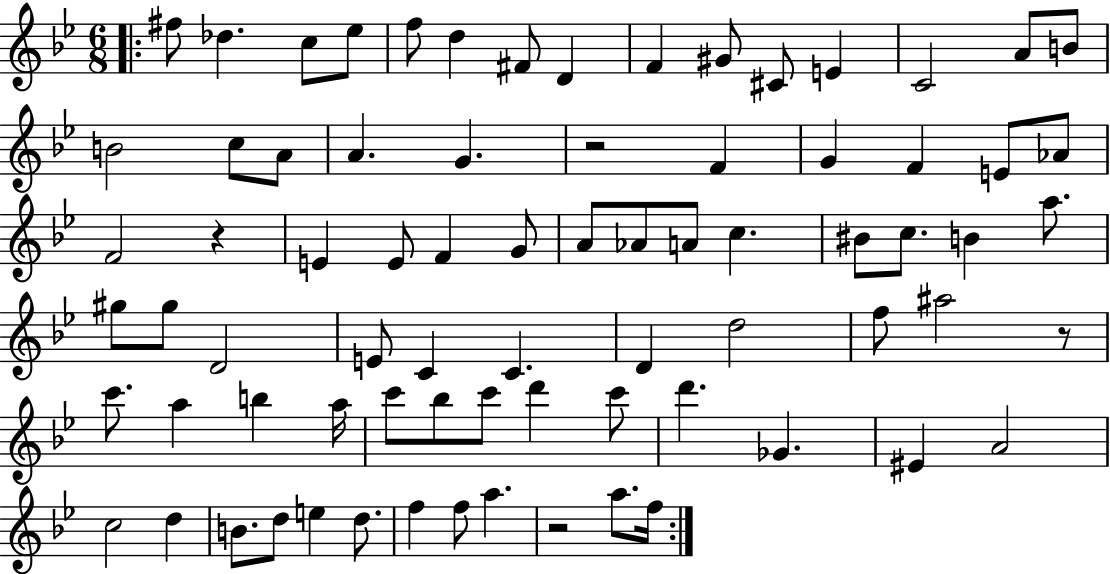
F#5/e Db5/q. C5/e Eb5/e F5/e D5/q F#4/e D4/q F4/q G#4/e C#4/e E4/q C4/h A4/e B4/e B4/h C5/e A4/e A4/q. G4/q. R/h F4/q G4/q F4/q E4/e Ab4/e F4/h R/q E4/q E4/e F4/q G4/e A4/e Ab4/e A4/e C5/q. B#4/e C5/e. B4/q A5/e. G#5/e G#5/e D4/h E4/e C4/q C4/q. D4/q D5/h F5/e A#5/h R/e C6/e. A5/q B5/q A5/s C6/e Bb5/e C6/e D6/q C6/e D6/q. Gb4/q. E#4/q A4/h C5/h D5/q B4/e. D5/e E5/q D5/e. F5/q F5/e A5/q. R/h A5/e. F5/s